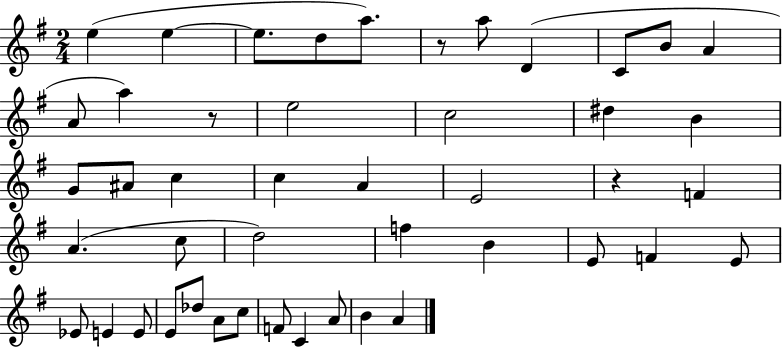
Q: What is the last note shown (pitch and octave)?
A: A4